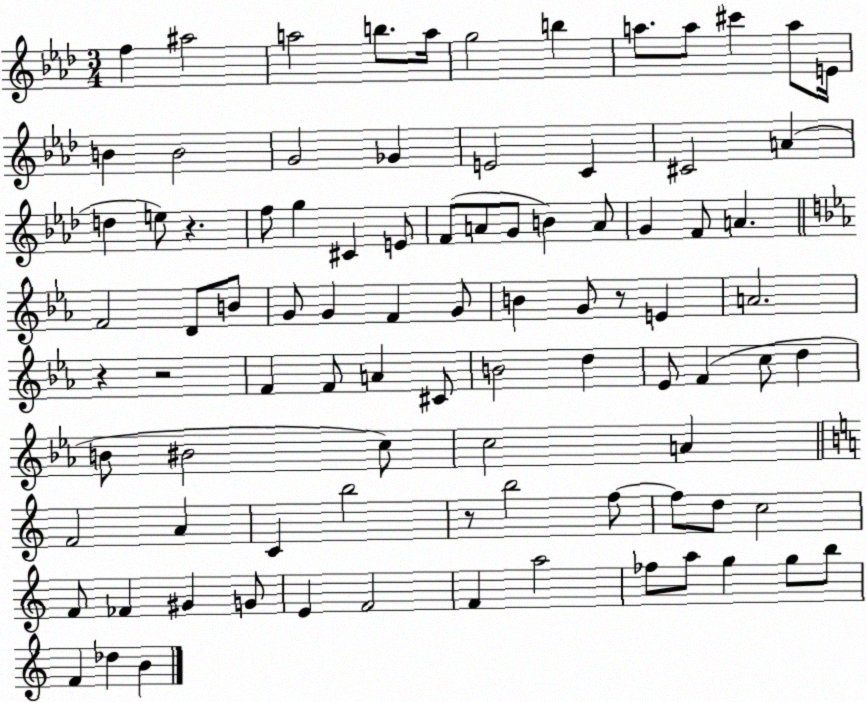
X:1
T:
M:3/4
L:1/8
K:Ab
f2 ^a4 | =a4 =b3/2 =a/2 | g4 =b2 | =a3/2 =a ^c'2 =a =E/2 |
=B2 =B4 | G4 _G2 | =E4 C2 | ^C4 (=A2 |
=d2 =e) z3 | f g2 ^C2 =E | (F =A G =B2) =A | G2 F =A3 ||
K:Eb
F4 D =B | G G2 F2 G | =B2 G z =E2 | =A6 |
z2 z4 | F2 F =A2 ^C | =B4 d2 | E (F2 c d2 |
=B ^B4 c) | c4 =A2 ||
K:C
F4 A2 | C2 b4 | z b4 f- | f d c4 |
F _F2 ^G2 =G | E2 F4 | F2 a4 | _f a g2 g b |
F2 _d2 B2 |]